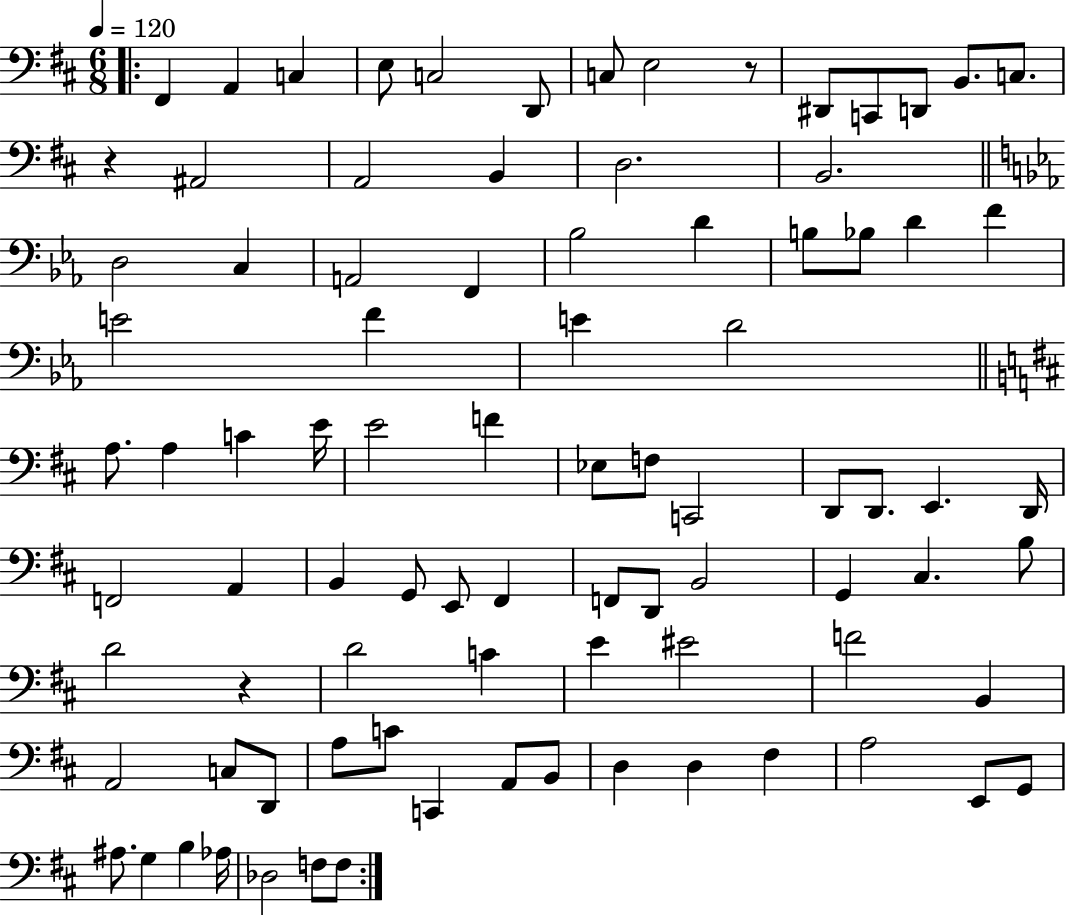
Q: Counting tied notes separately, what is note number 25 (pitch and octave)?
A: B3